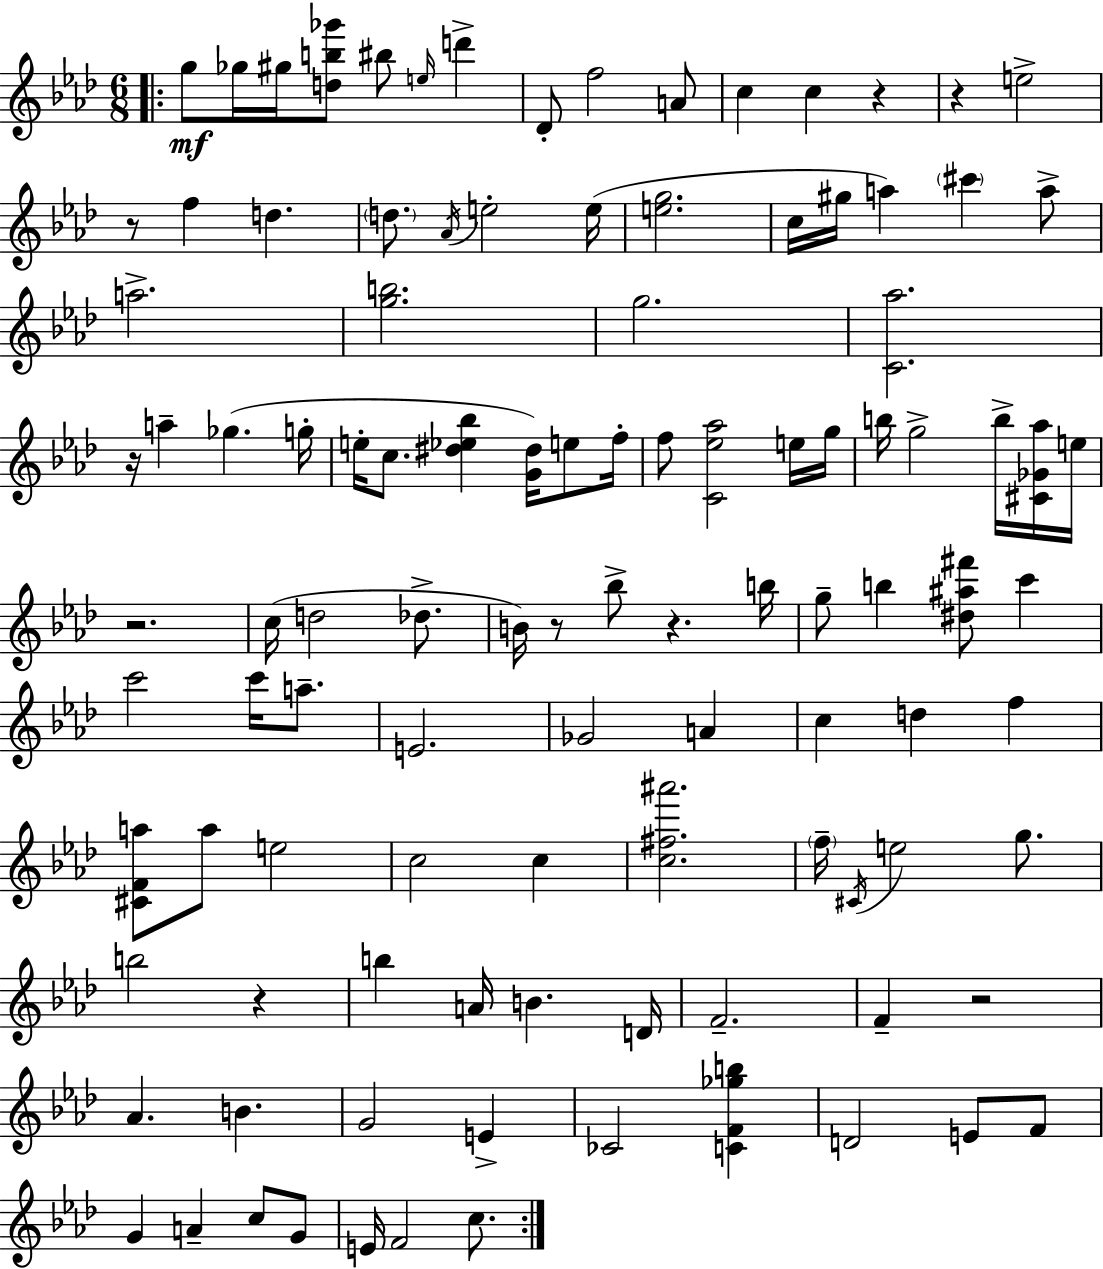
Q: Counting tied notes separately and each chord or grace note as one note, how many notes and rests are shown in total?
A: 108